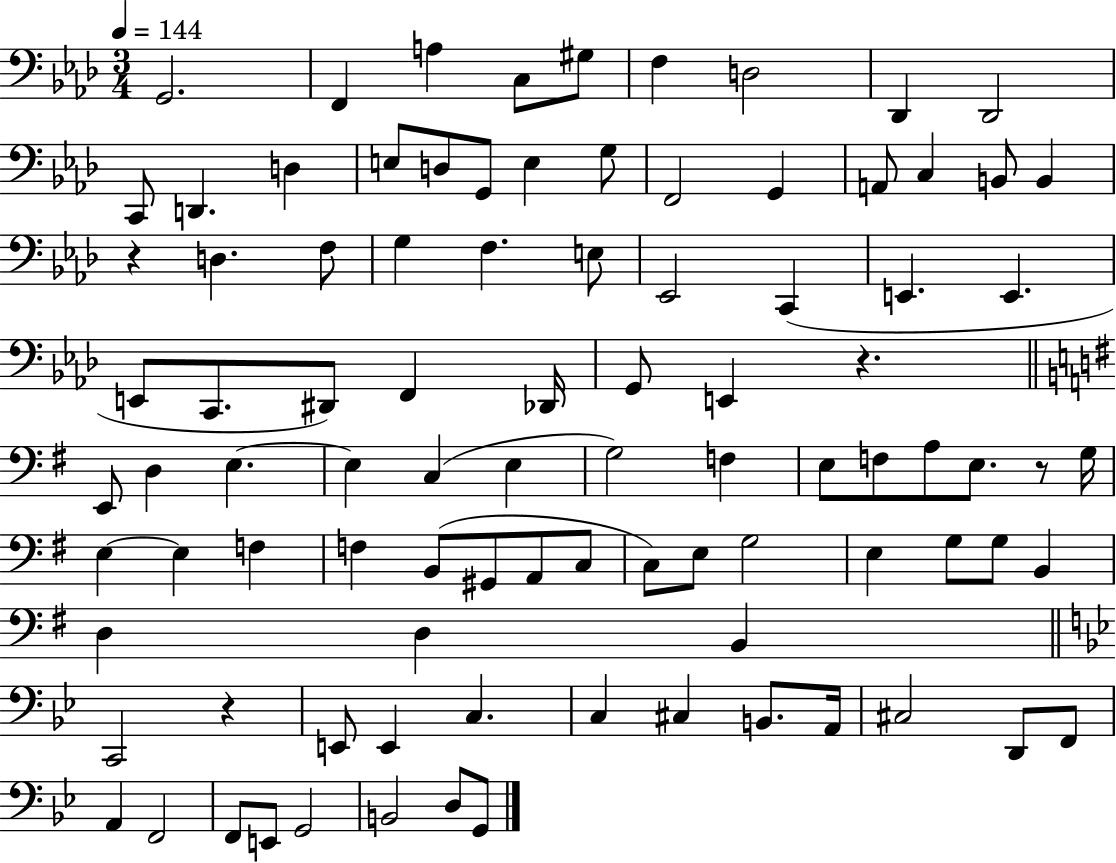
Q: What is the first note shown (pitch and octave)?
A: G2